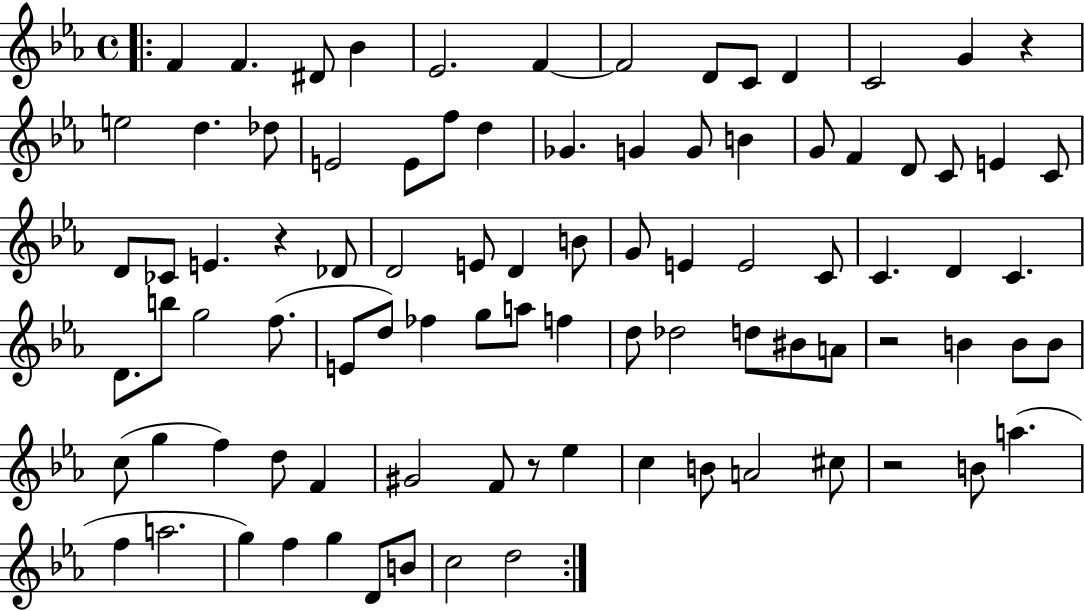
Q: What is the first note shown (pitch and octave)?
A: F4